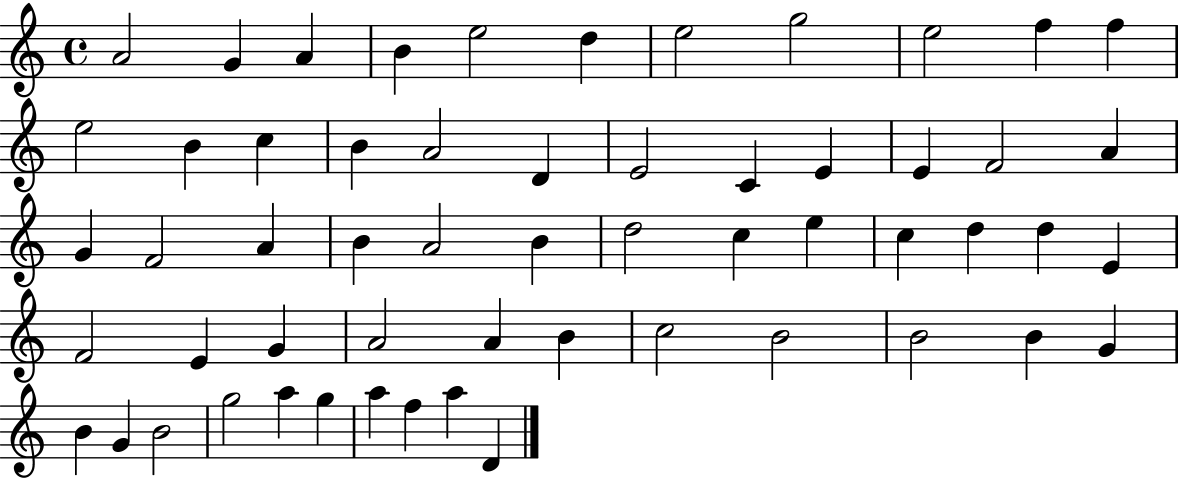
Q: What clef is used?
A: treble